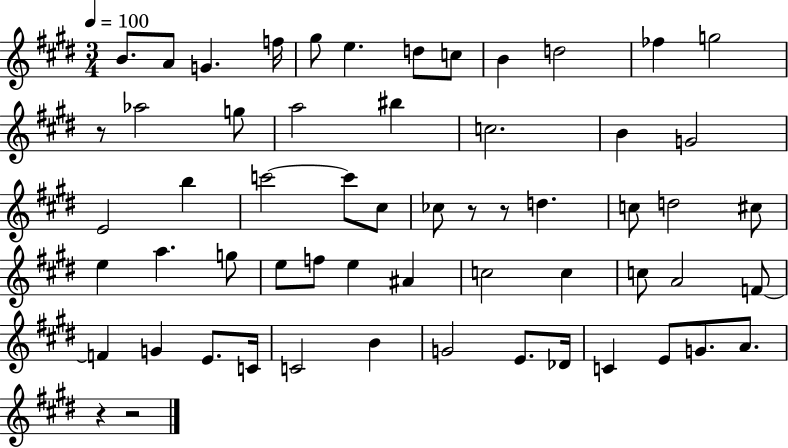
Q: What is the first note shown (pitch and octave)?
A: B4